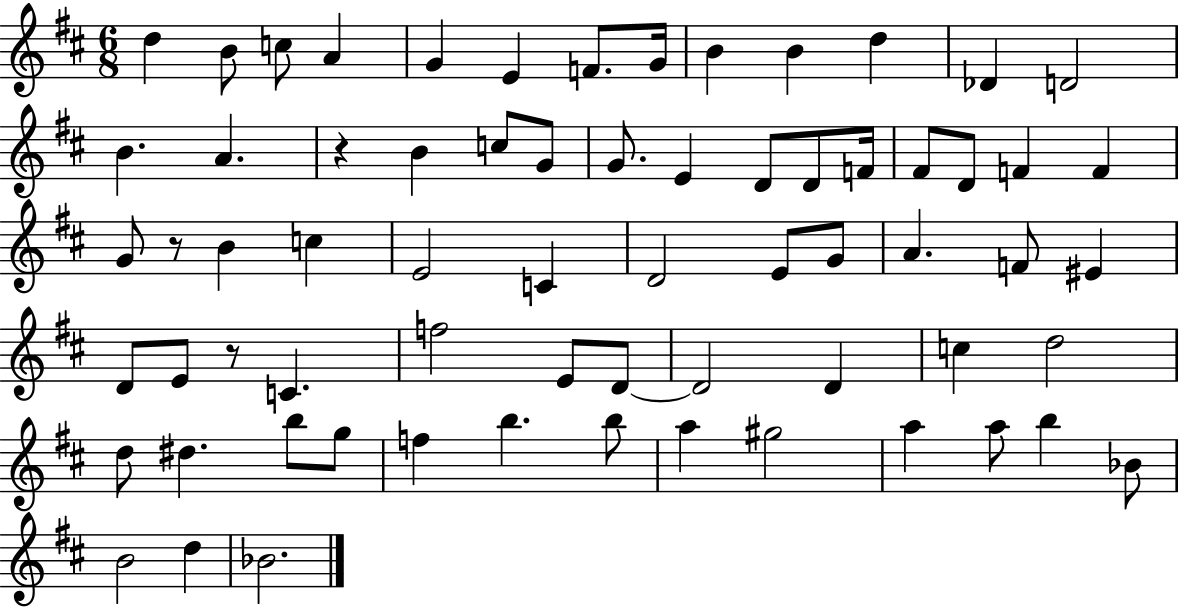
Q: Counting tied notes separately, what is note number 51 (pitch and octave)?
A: B5